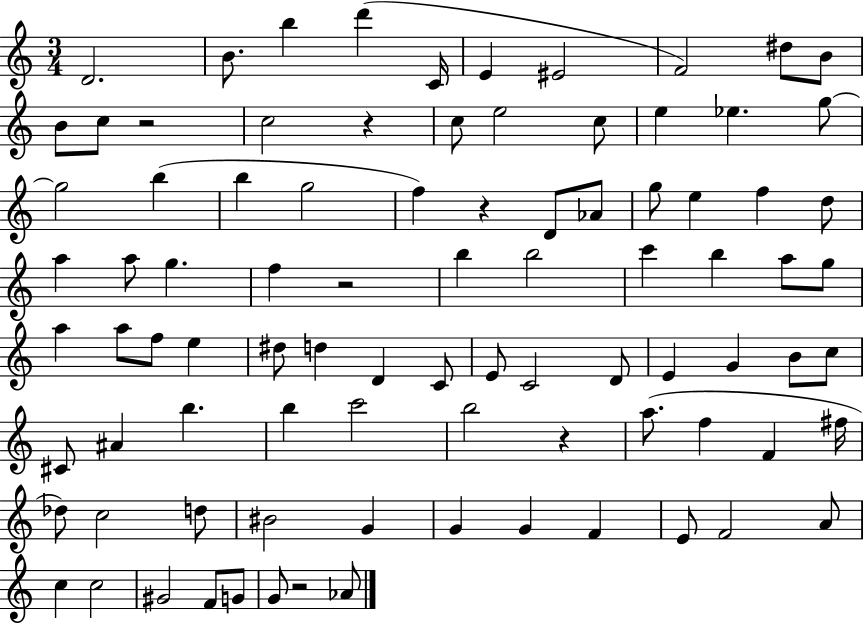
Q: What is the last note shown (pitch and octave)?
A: Ab4